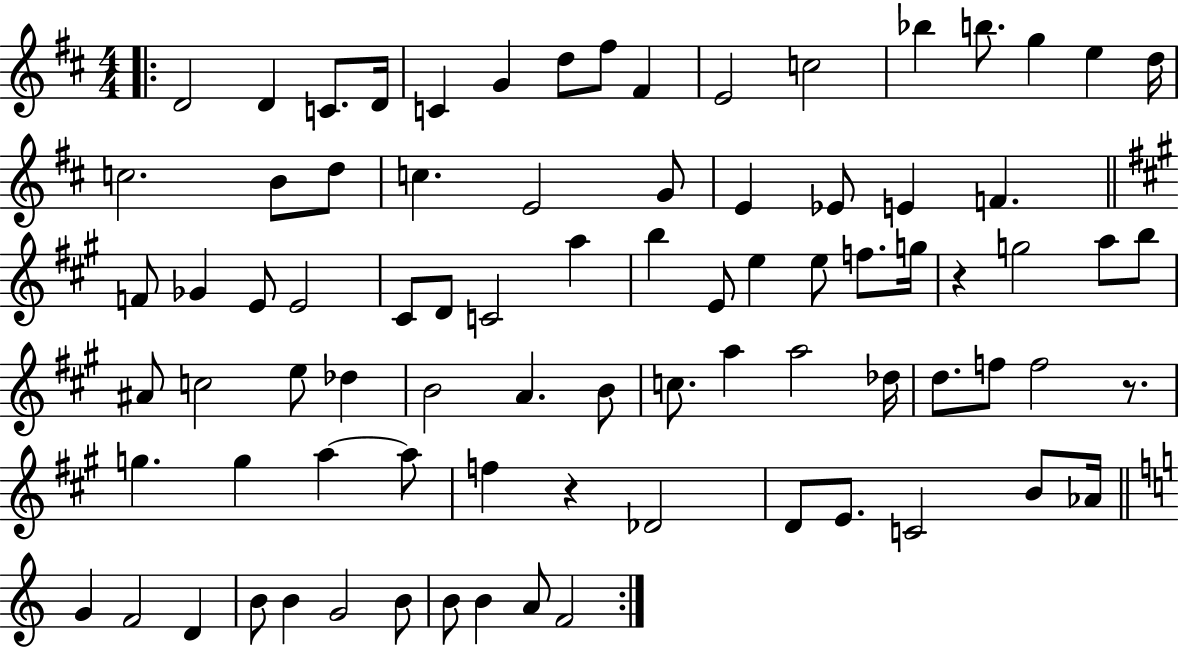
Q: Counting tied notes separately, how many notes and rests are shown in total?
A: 82